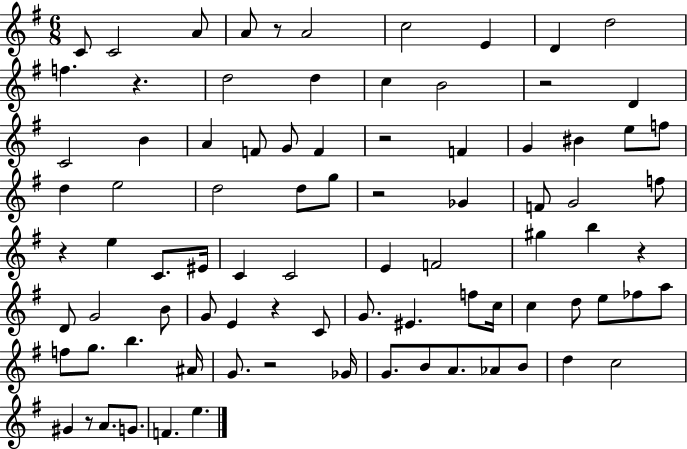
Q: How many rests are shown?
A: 10